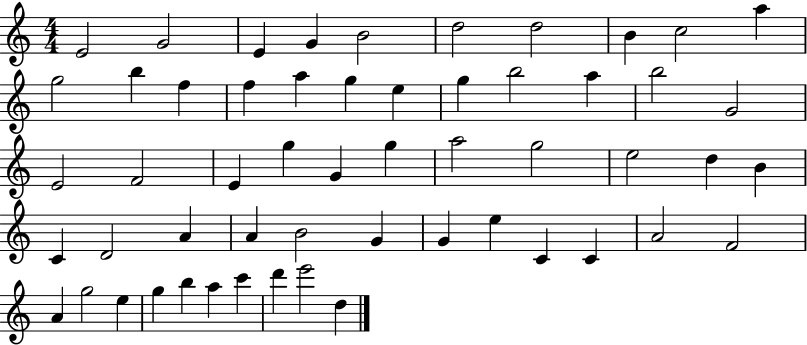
E4/h G4/h E4/q G4/q B4/h D5/h D5/h B4/q C5/h A5/q G5/h B5/q F5/q F5/q A5/q G5/q E5/q G5/q B5/h A5/q B5/h G4/h E4/h F4/h E4/q G5/q G4/q G5/q A5/h G5/h E5/h D5/q B4/q C4/q D4/h A4/q A4/q B4/h G4/q G4/q E5/q C4/q C4/q A4/h F4/h A4/q G5/h E5/q G5/q B5/q A5/q C6/q D6/q E6/h D5/q